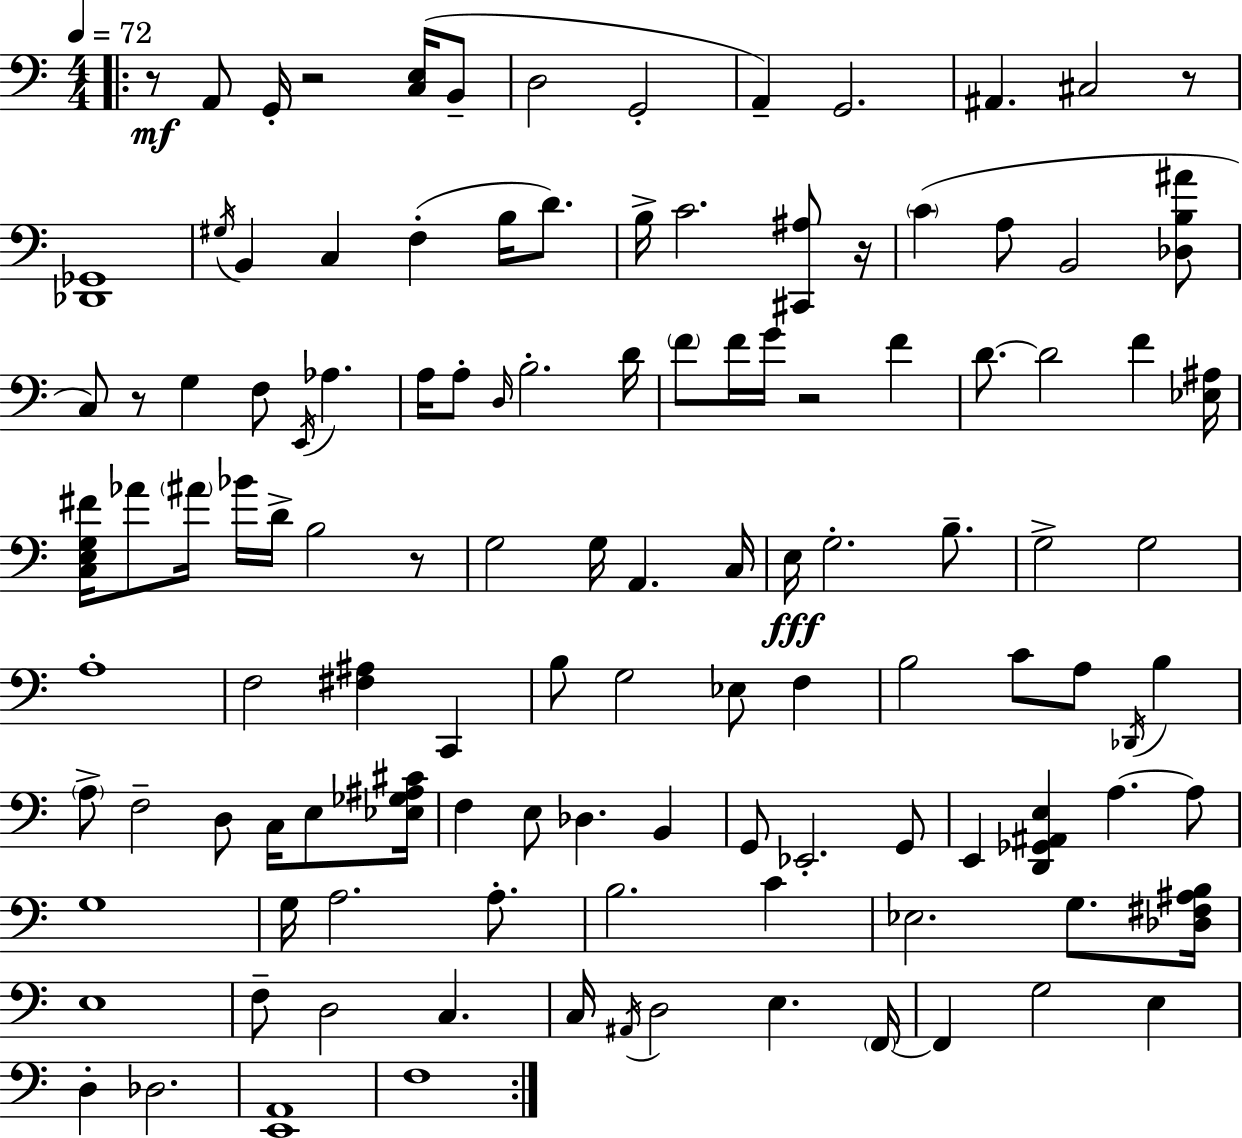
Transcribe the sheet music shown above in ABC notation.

X:1
T:
M:4/4
L:1/8
Q:1/4=72
K:C clef=bass
|: !mf!z A,, .G,,/2 z4 ([C,E,]/2 !tenuto!B,, | D,4 .G,,4 | !tenuto!A,,2) G,,6 | ^A,,3 ^C,4 z |
[_D,,_G,,]8 | {/^G,/2} B,,2 C,2 (.F,2 B,/2 D3/2) | !accent!B,/2 C6 [^C,,^A,] z/2 | (C2 A, B,,4 [_D,B,^A] |
C,) z G,2 F, {/E,,/2} _A,3 | A,/2 .A, {D,/2} .B,6 D/2 | F F/2 G/2 z4 F2 | D3/2- D4 F2 [_E,^A,]/2 |
[C,E,G,^F]/2 _A ^A/2 _B/2 !accent!D/2 =B,4 z | G,4 G,/2 A,,3 C,/2 | !fff!E,/2 .G,6 !tenuto!B,3/2 | !accent!G,4 G,4 |
.A,8 | F,4 [^F,^A,]2 C,,2 | B, G,4 _E, F,2 | B,4 C A, {/_D,,/2} B,2 |
!accent!A, !tenuto!F,4 D, C,/2 E, [_E,_G,^A,^C]/2 | F,2 E, _D,3 B,,2 | G,, ._E,,6 G,, | E,,2 [D,,_G,,^A,,E,]2 =A,3- =A, |
G,8 | G,/2 A,6 .A,3/2 | B,6 C2 | _E,6 G,3/2 [_D,^F,^A,B,]/2 |
E,8 | !tenuto!F, D,4 C,3 | C,/2 {/^A,,/2} D,4 E,3 F,,/2- | F,,2 G,4 E,2 |
.D,2 _D,6 | [E,,A,,]8 | F,8 :|